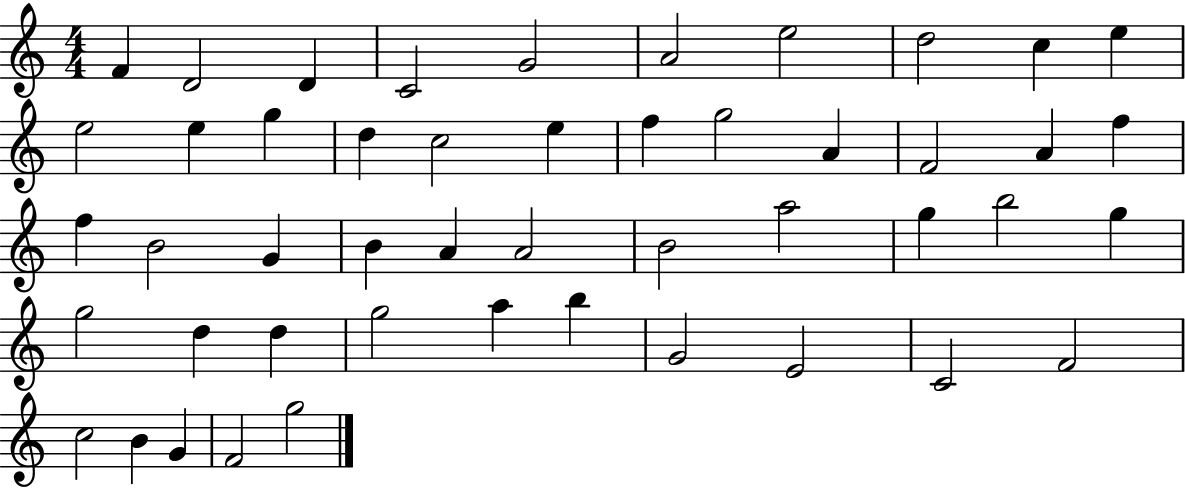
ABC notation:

X:1
T:
M:4/4
L:1/8
K:C
F2 D4 D2 | C4 G4 | A4 e4 | d4 c2 e2 |
e4 e2 g2 | d2 c4 e2 | f2 g4 A2 | F4 A2 f2 |
f2 B4 G2 | B2 A2 A4 | B4 a4 | g2 b4 g2 |
g4 d2 d2 | g4 a2 b2 | G4 E4 | C4 F4 |
c4 B2 G2 | F4 g4 |]